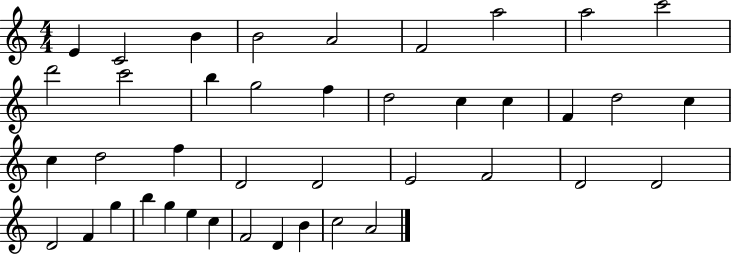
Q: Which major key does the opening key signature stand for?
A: C major